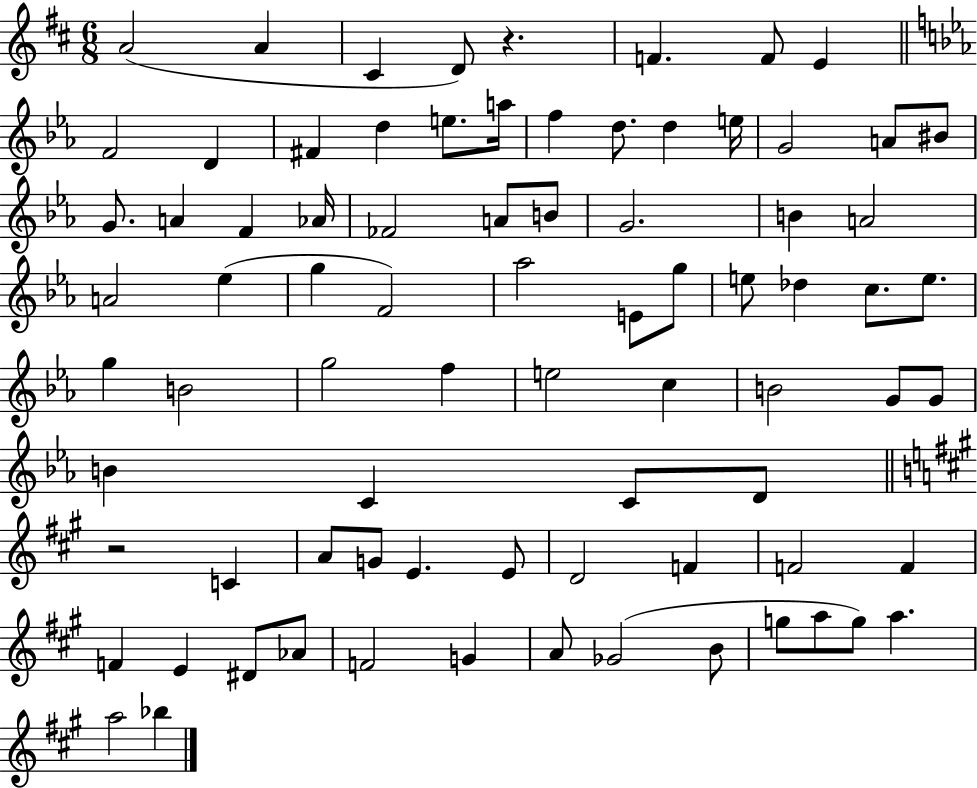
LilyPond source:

{
  \clef treble
  \numericTimeSignature
  \time 6/8
  \key d \major
  a'2( a'4 | cis'4 d'8) r4. | f'4. f'8 e'4 | \bar "||" \break \key ees \major f'2 d'4 | fis'4 d''4 e''8. a''16 | f''4 d''8. d''4 e''16 | g'2 a'8 bis'8 | \break g'8. a'4 f'4 aes'16 | fes'2 a'8 b'8 | g'2. | b'4 a'2 | \break a'2 ees''4( | g''4 f'2) | aes''2 e'8 g''8 | e''8 des''4 c''8. e''8. | \break g''4 b'2 | g''2 f''4 | e''2 c''4 | b'2 g'8 g'8 | \break b'4 c'4 c'8 d'8 | \bar "||" \break \key a \major r2 c'4 | a'8 g'8 e'4. e'8 | d'2 f'4 | f'2 f'4 | \break f'4 e'4 dis'8 aes'8 | f'2 g'4 | a'8 ges'2( b'8 | g''8 a''8 g''8) a''4. | \break a''2 bes''4 | \bar "|."
}